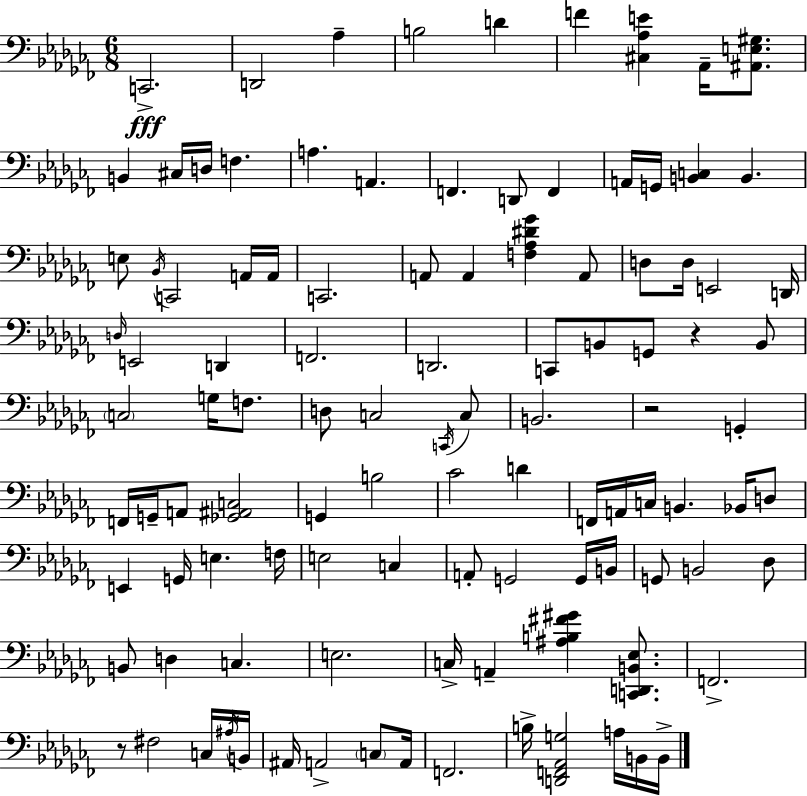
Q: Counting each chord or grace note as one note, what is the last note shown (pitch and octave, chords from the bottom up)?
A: B2